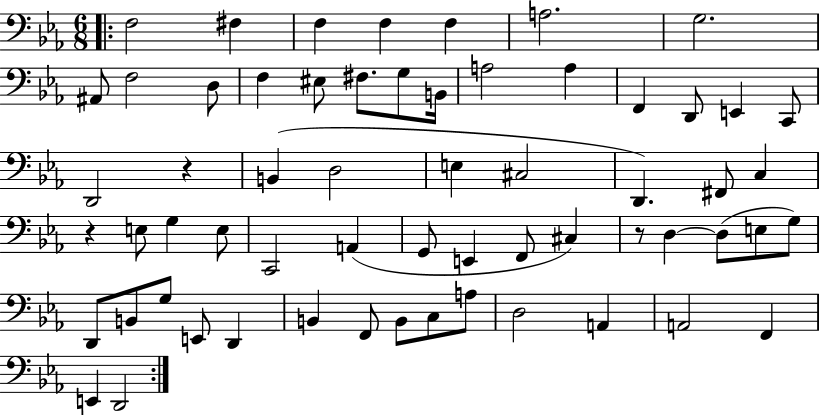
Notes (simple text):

F3/h F#3/q F3/q F3/q F3/q A3/h. G3/h. A#2/e F3/h D3/e F3/q E#3/e F#3/e. G3/e B2/s A3/h A3/q F2/q D2/e E2/q C2/e D2/h R/q B2/q D3/h E3/q C#3/h D2/q. F#2/e C3/q R/q E3/e G3/q E3/e C2/h A2/q G2/e E2/q F2/e C#3/q R/e D3/q D3/e E3/e G3/e D2/e B2/e G3/e E2/e D2/q B2/q F2/e B2/e C3/e A3/e D3/h A2/q A2/h F2/q E2/q D2/h